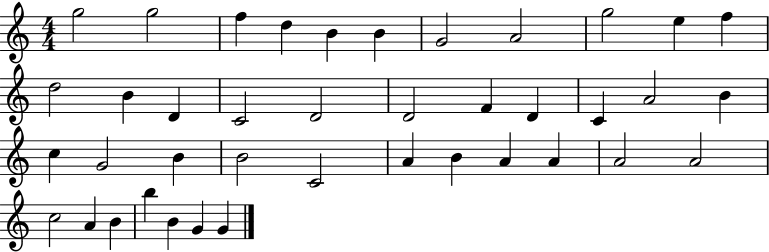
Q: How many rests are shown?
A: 0